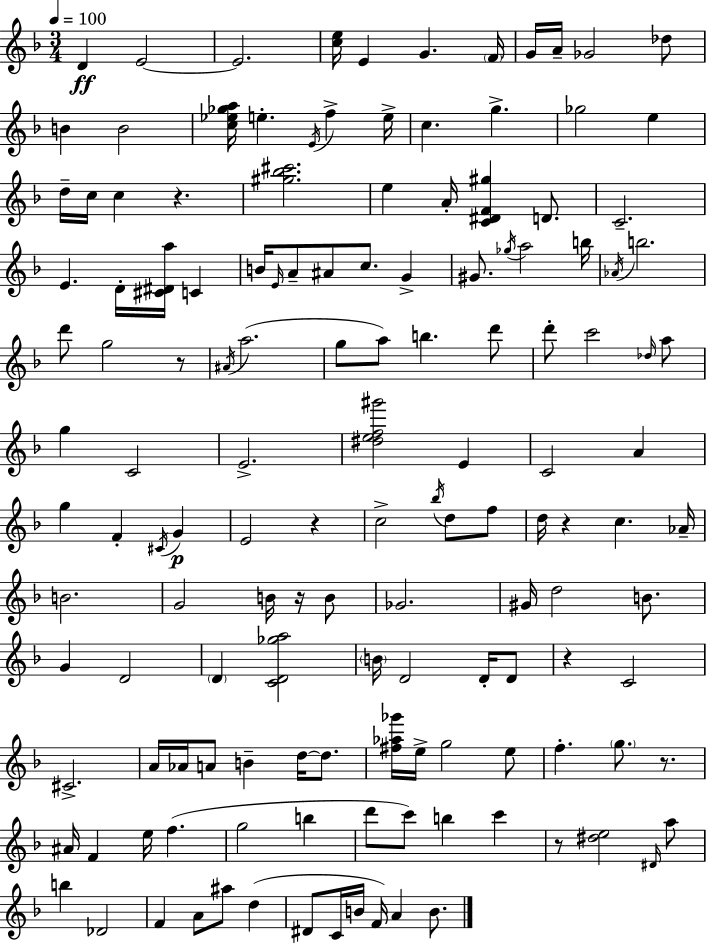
D4/q E4/h E4/h. [C5,E5]/s E4/q G4/q. F4/s G4/s A4/s Gb4/h Db5/e B4/q B4/h [C5,Eb5,Gb5,A5]/s E5/q. {E4/s} F5/q E5/s C5/q. G5/q. Gb5/h E5/q D5/s C5/s C5/q R/q. [G#5,Bb5,C#6]/h. E5/q A4/s [C4,D#4,F4,G#5]/q D4/e. C4/h. E4/q. D4/s [C#4,D#4,A5]/s C4/q B4/s {E4/s} A4/e A#4/e C5/e. G4/q G#4/e. {Gb5/s} A5/h B5/s {Ab4/s} B5/h. D6/e G5/h R/e {A#4/s} A5/h. G5/e A5/e B5/q. D6/e D6/e C6/h {Db5/s} A5/e G5/q C4/h E4/h. [D#5,E5,F5,G#6]/h E4/q C4/h A4/q G5/q F4/q {C#4/s} G4/q E4/h R/q C5/h {Bb5/s} D5/e F5/e D5/s R/q C5/q. Ab4/s B4/h. G4/h B4/s R/s B4/e Gb4/h. G#4/s D5/h B4/e. G4/q D4/h D4/q [C4,D4,Gb5,A5]/h B4/s D4/h D4/s D4/e R/q C4/h C#4/h. A4/s Ab4/s A4/e B4/q D5/s D5/e. [F#5,Ab5,Gb6]/s E5/s G5/h E5/e F5/q. G5/e. R/e. A#4/s F4/q E5/s F5/q. G5/h B5/q D6/e C6/e B5/q C6/q R/e [D#5,E5]/h {D#4/s} A5/e B5/q Db4/h F4/q A4/e A#5/e D5/q D#4/e C4/s B4/s F4/s A4/q B4/e.